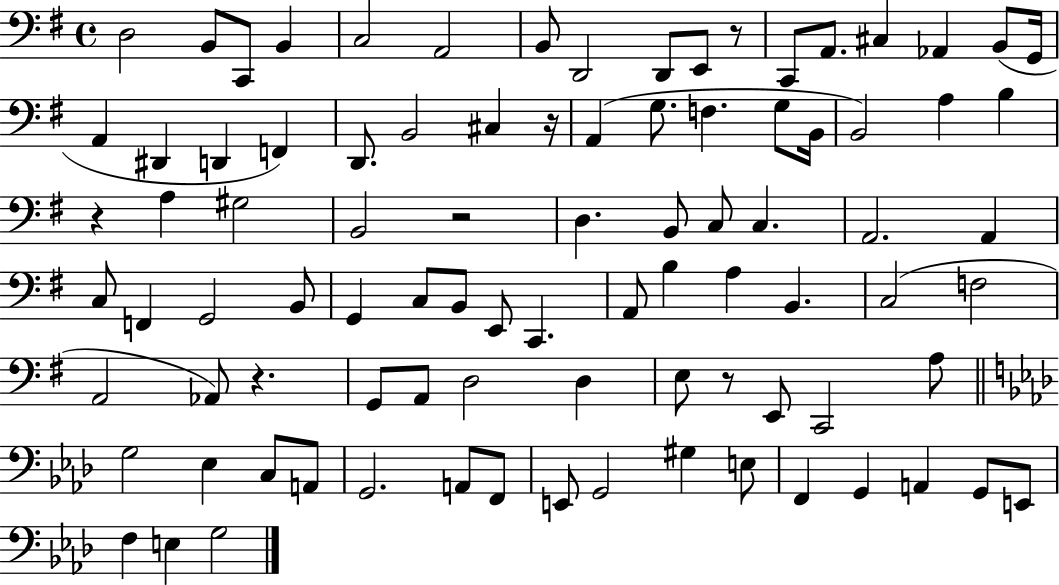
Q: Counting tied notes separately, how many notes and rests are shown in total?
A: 90